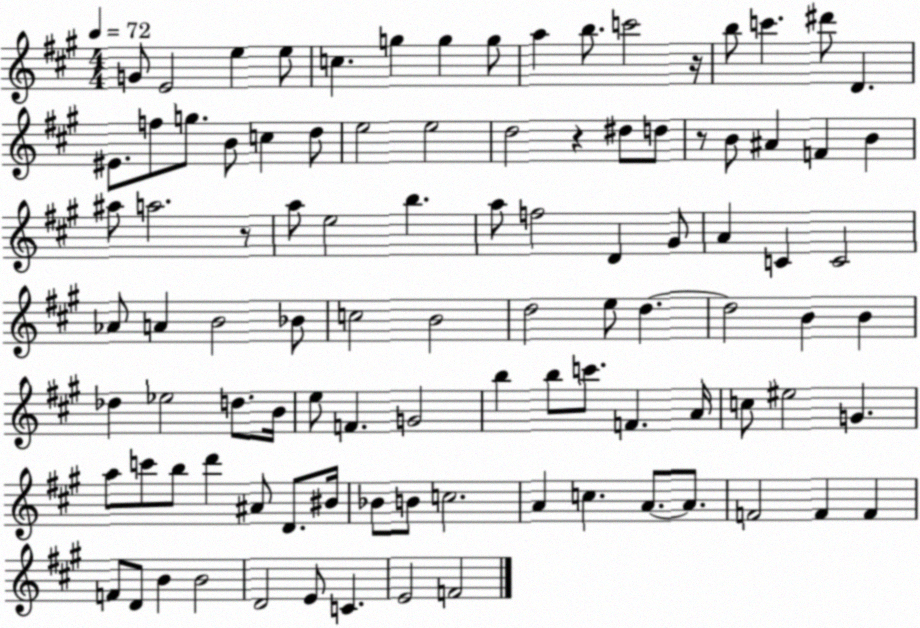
X:1
T:
M:4/4
L:1/8
Q:1/4=72
K:A
=G E4 e2 e | =c3 =g2 =g2 =g | a2 b3/2 =c'4 z/2 | b =c'3 ^d' =D3 |
^E3/2 =f =g3/2 B =c2 d | e4 e4 | d4 z2 ^d =d | z B ^A2 =F2 B2 |
^a =a6 z | a e4 b3 | a =f4 D2 G | A2 =C2 =C4 |
_A =A2 B4 _B | =c4 B4 | d4 e d3- | d4 B2 B2 |
_d2 _e4 =d3/2 B/2 | e =F3 =G4 | b2 b =c'3/2 =F3 A/2 | =c ^e4 =G3 |
a =c' b d'2 ^A D3/2 ^B/2 | _B =B =c6 | A2 =c3 A3/2- A3/2 | =F4 =F2 =F2 |
=F D B2 B4 | D4 E =C3 | E4 =F4 |]